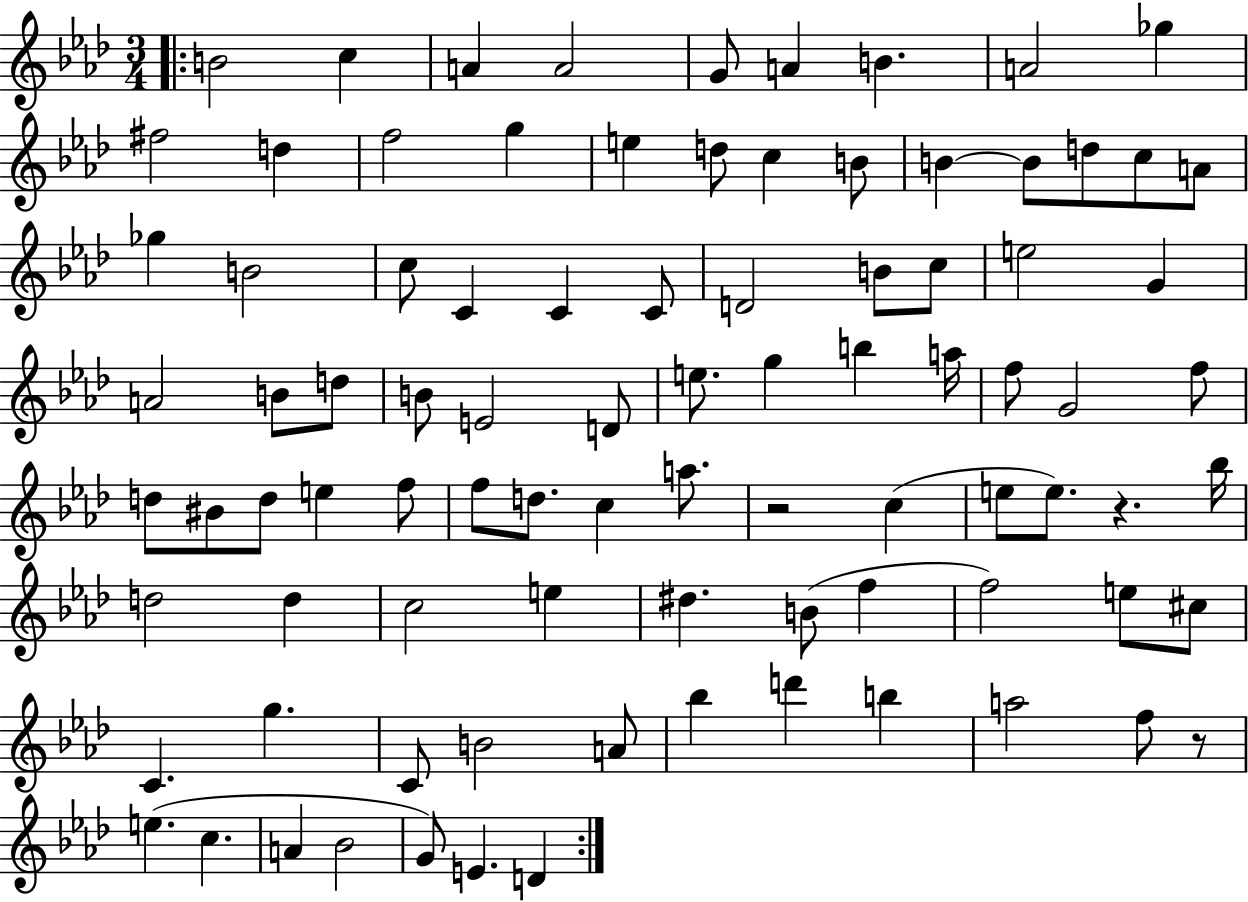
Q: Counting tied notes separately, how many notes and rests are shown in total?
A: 89